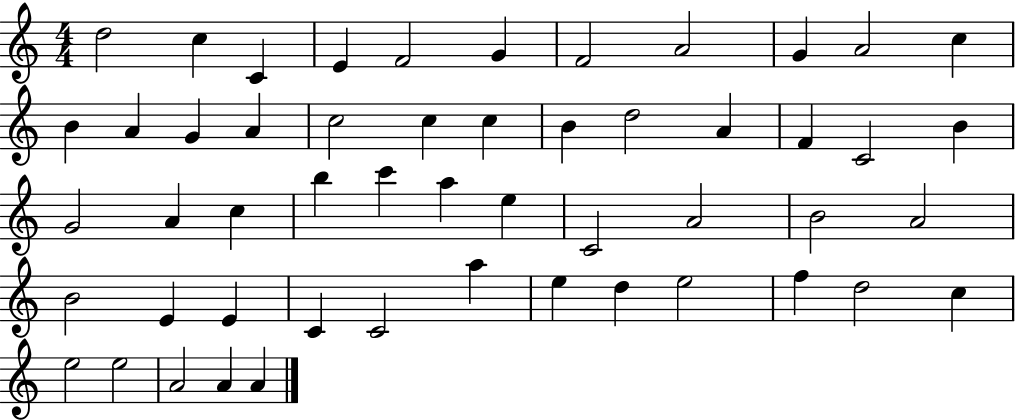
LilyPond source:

{
  \clef treble
  \numericTimeSignature
  \time 4/4
  \key c \major
  d''2 c''4 c'4 | e'4 f'2 g'4 | f'2 a'2 | g'4 a'2 c''4 | \break b'4 a'4 g'4 a'4 | c''2 c''4 c''4 | b'4 d''2 a'4 | f'4 c'2 b'4 | \break g'2 a'4 c''4 | b''4 c'''4 a''4 e''4 | c'2 a'2 | b'2 a'2 | \break b'2 e'4 e'4 | c'4 c'2 a''4 | e''4 d''4 e''2 | f''4 d''2 c''4 | \break e''2 e''2 | a'2 a'4 a'4 | \bar "|."
}